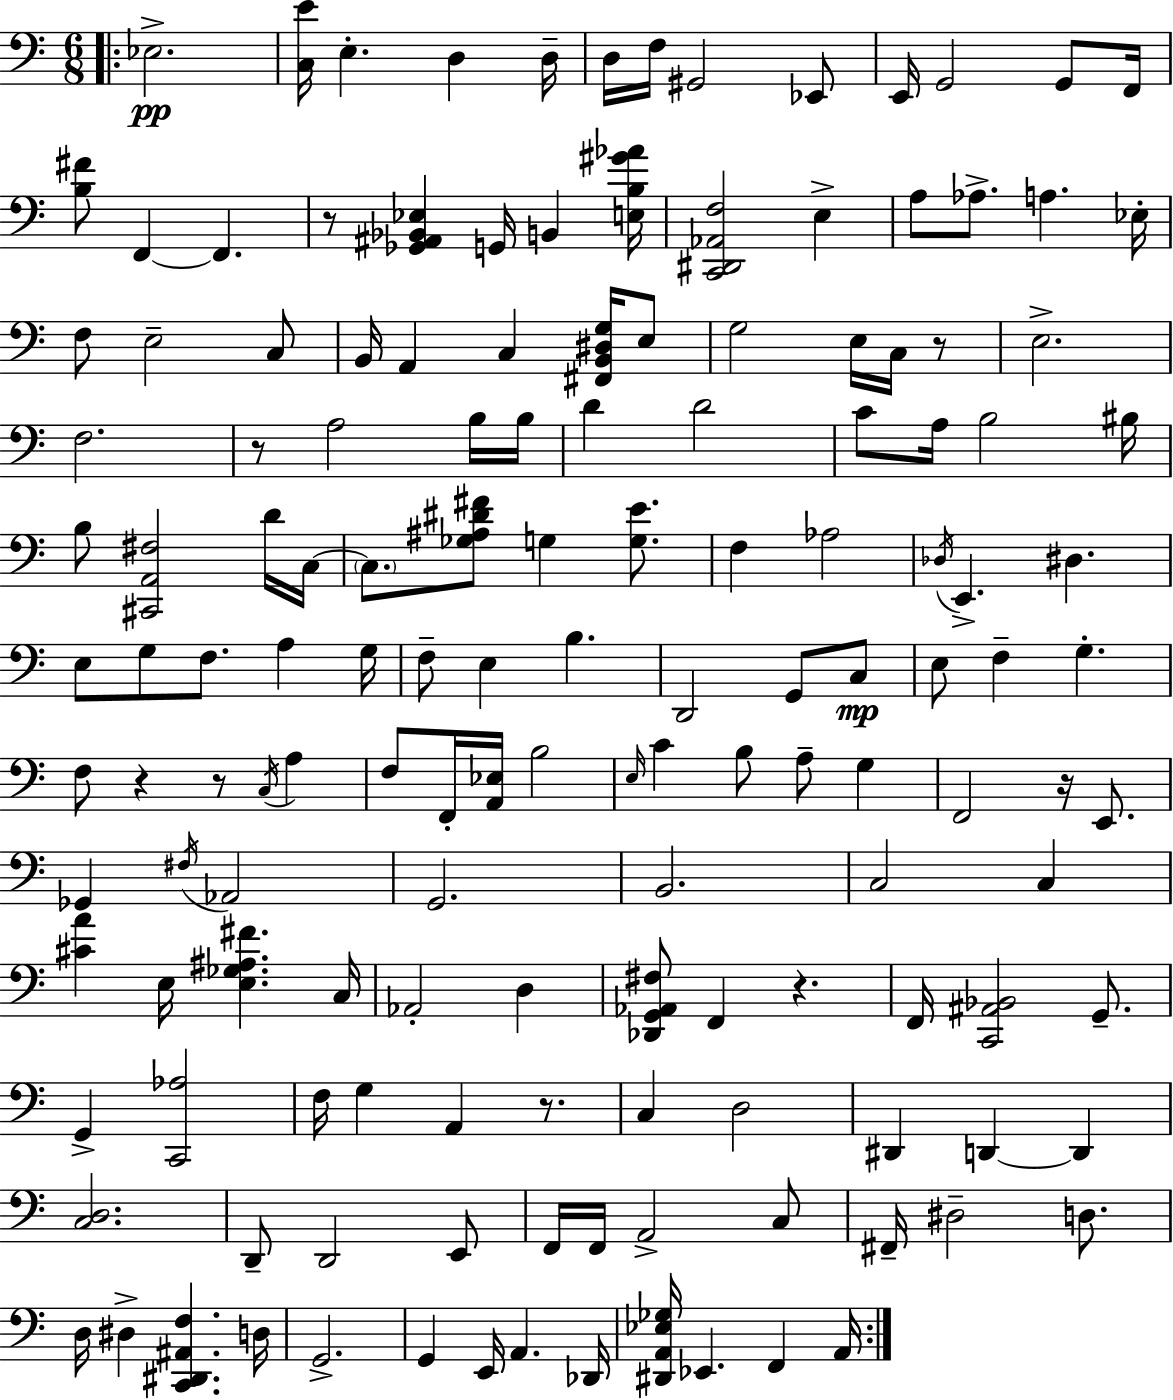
Eb3/h. [C3,E4]/s E3/q. D3/q D3/s D3/s F3/s G#2/h Eb2/e E2/s G2/h G2/e F2/s [B3,F#4]/e F2/q F2/q. R/e [Gb2,A#2,Bb2,Eb3]/q G2/s B2/q [E3,B3,G#4,Ab4]/s [C2,D#2,Ab2,F3]/h E3/q A3/e Ab3/e. A3/q. Eb3/s F3/e E3/h C3/e B2/s A2/q C3/q [F#2,B2,D#3,G3]/s E3/e G3/h E3/s C3/s R/e E3/h. F3/h. R/e A3/h B3/s B3/s D4/q D4/h C4/e A3/s B3/h B#3/s B3/e [C#2,A2,F#3]/h D4/s C3/s C3/e. [Gb3,A#3,D#4,F#4]/e G3/q [G3,E4]/e. F3/q Ab3/h {Db3/s} E2/q. D#3/q. E3/e G3/e F3/e. A3/q G3/s F3/e E3/q B3/q. D2/h G2/e C3/e E3/e F3/q G3/q. F3/e R/q R/e {C3/s} A3/q F3/e F2/s [A2,Eb3]/s B3/h {E3/s} C4/q B3/e A3/e G3/q F2/h R/s E2/e. Gb2/q {F#3/s} Ab2/h G2/h. B2/h. C3/h C3/q [C#4,A4]/q E3/s [E3,Gb3,A#3,F#4]/q. C3/s Ab2/h D3/q [Db2,G2,Ab2,F#3]/e F2/q R/q. F2/s [C2,A#2,Bb2]/h G2/e. G2/q [C2,Ab3]/h F3/s G3/q A2/q R/e. C3/q D3/h D#2/q D2/q D2/q [C3,D3]/h. D2/e D2/h E2/e F2/s F2/s A2/h C3/e F#2/s D#3/h D3/e. D3/s D#3/q [C2,D#2,A#2,F3]/q. D3/s G2/h. G2/q E2/s A2/q. Db2/s [D#2,A2,Eb3,Gb3]/s Eb2/q. F2/q A2/s